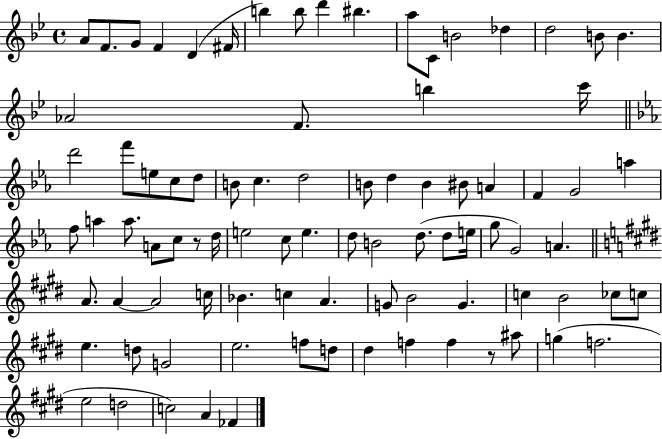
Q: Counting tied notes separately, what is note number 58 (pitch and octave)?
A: C5